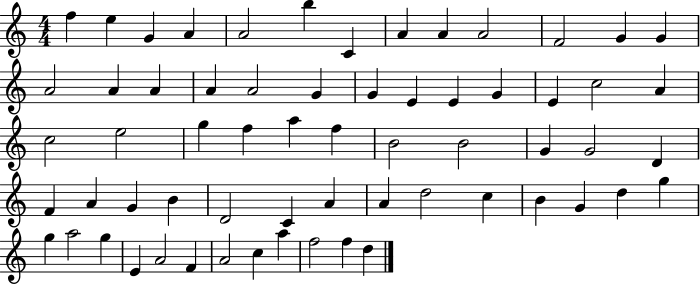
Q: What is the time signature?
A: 4/4